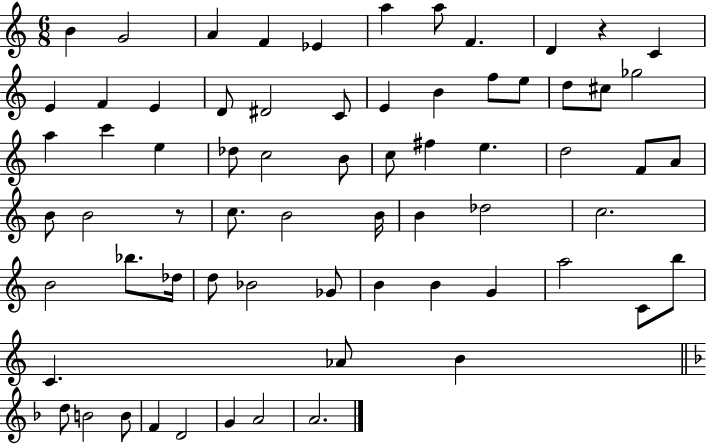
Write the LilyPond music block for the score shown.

{
  \clef treble
  \numericTimeSignature
  \time 6/8
  \key c \major
  b'4 g'2 | a'4 f'4 ees'4 | a''4 a''8 f'4. | d'4 r4 c'4 | \break e'4 f'4 e'4 | d'8 dis'2 c'8 | e'4 b'4 f''8 e''8 | d''8 cis''8 ges''2 | \break a''4 c'''4 e''4 | des''8 c''2 b'8 | c''8 fis''4 e''4. | d''2 f'8 a'8 | \break b'8 b'2 r8 | c''8. b'2 b'16 | b'4 des''2 | c''2. | \break b'2 bes''8. des''16 | d''8 bes'2 ges'8 | b'4 b'4 g'4 | a''2 c'8 b''8 | \break c'4. aes'8 b'4 | \bar "||" \break \key f \major d''8 b'2 b'8 | f'4 d'2 | g'4 a'2 | a'2. | \break \bar "|."
}